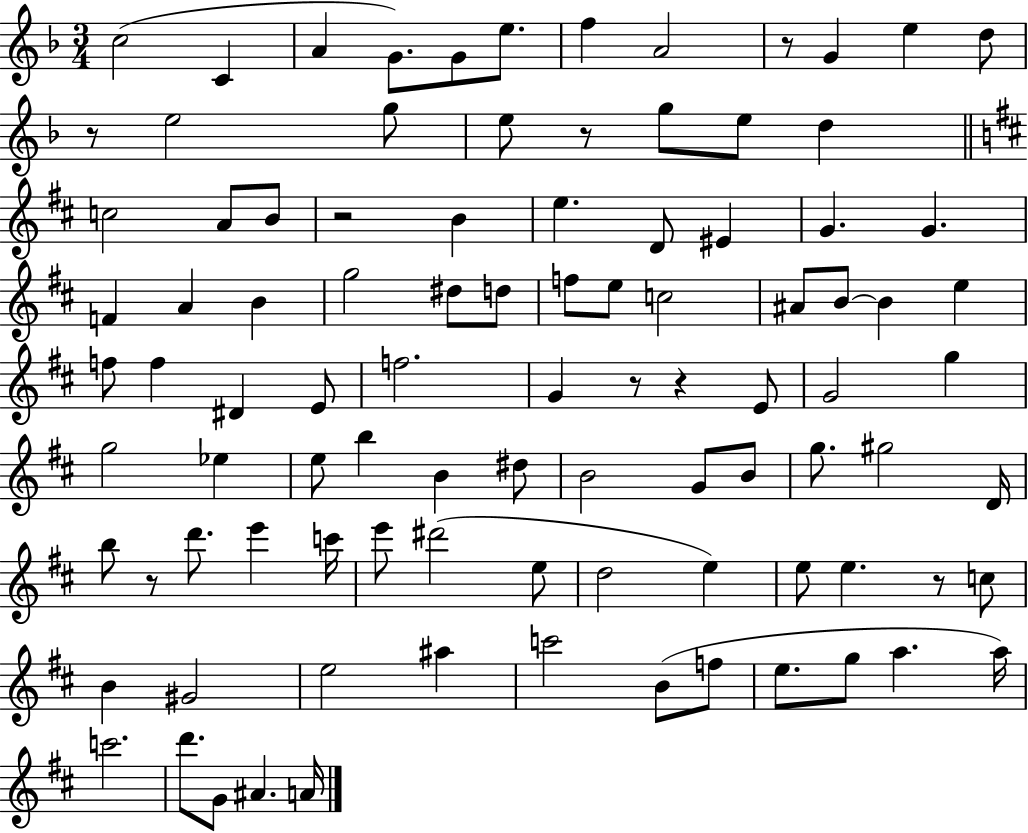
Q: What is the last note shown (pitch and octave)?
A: A4